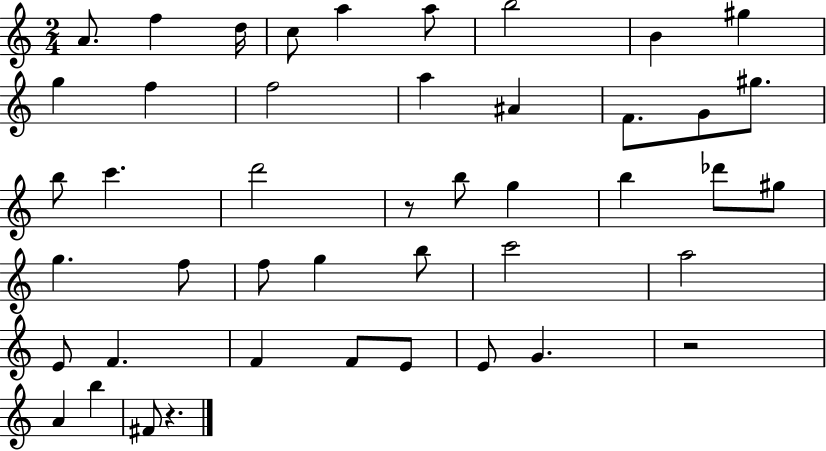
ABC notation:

X:1
T:
M:2/4
L:1/8
K:C
A3/2 f2 d/2 | c a2 a | b4 | B2 ^g2 |
g2 f2 | f4 | a2 ^A2 | F3/2 G ^g3/2 |
b c'3 | d'4 | z b g2 | b2 _d' ^g |
g3 f | f g2 b | c'4 | a4 |
E F3 | F2 F E | E G3 | z4 |
A2 b2 | ^F z3 |]